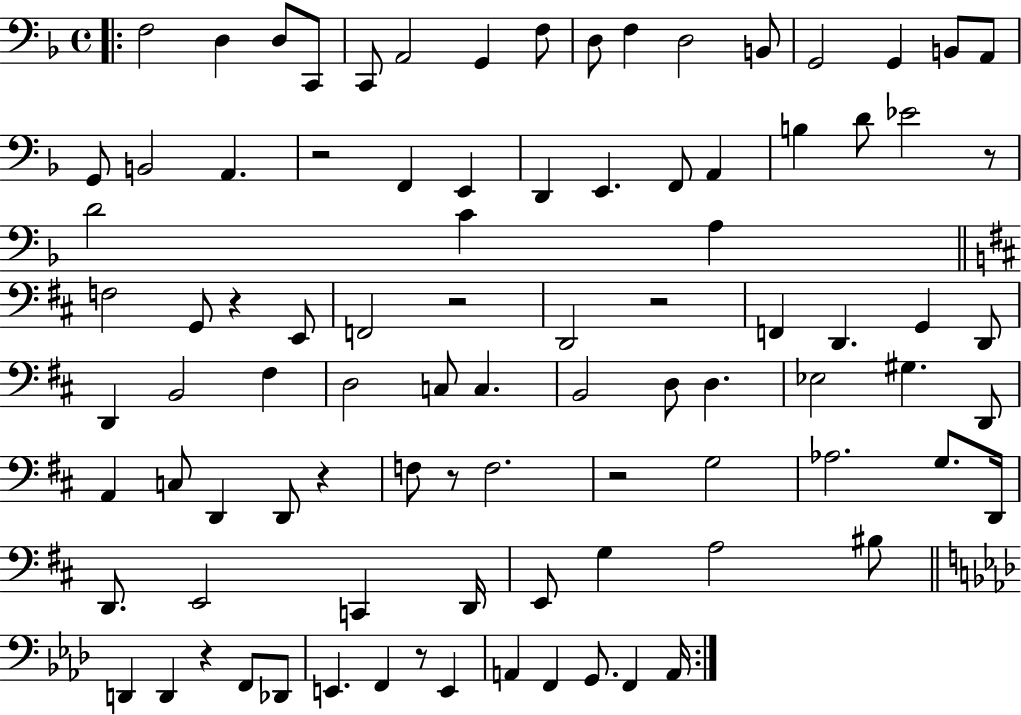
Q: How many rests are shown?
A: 10